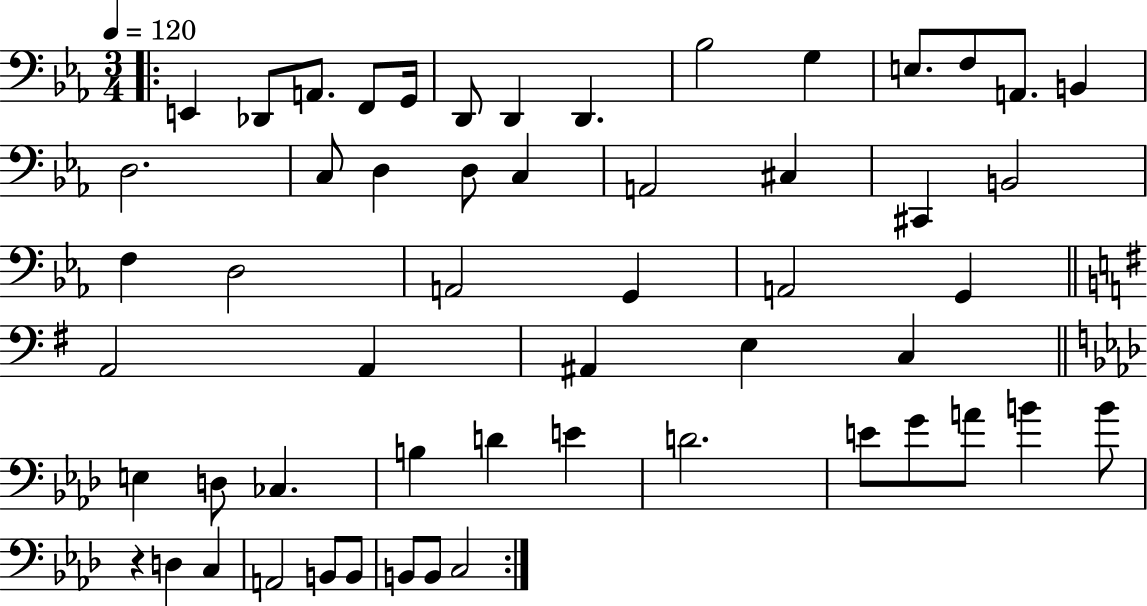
E2/q Db2/e A2/e. F2/e G2/s D2/e D2/q D2/q. Bb3/h G3/q E3/e. F3/e A2/e. B2/q D3/h. C3/e D3/q D3/e C3/q A2/h C#3/q C#2/q B2/h F3/q D3/h A2/h G2/q A2/h G2/q A2/h A2/q A#2/q E3/q C3/q E3/q D3/e Cb3/q. B3/q D4/q E4/q D4/h. E4/e G4/e A4/e B4/q B4/e R/q D3/q C3/q A2/h B2/e B2/e B2/e B2/e C3/h